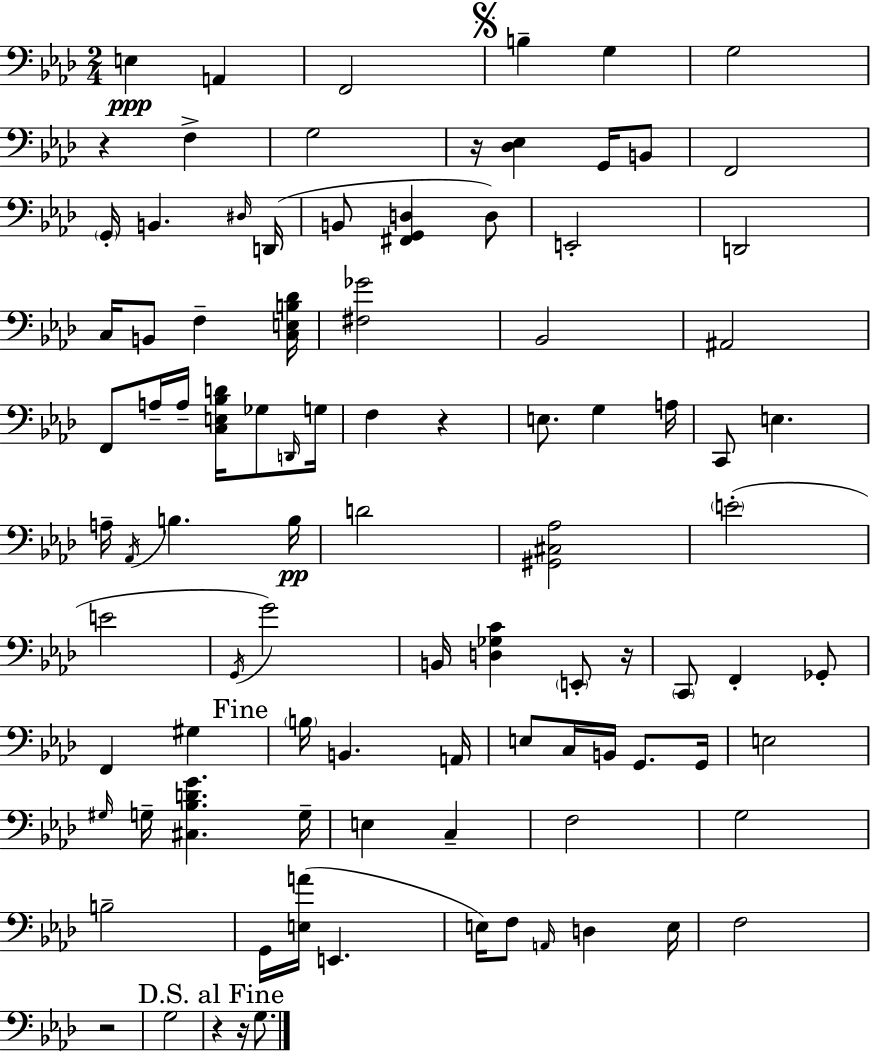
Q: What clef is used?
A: bass